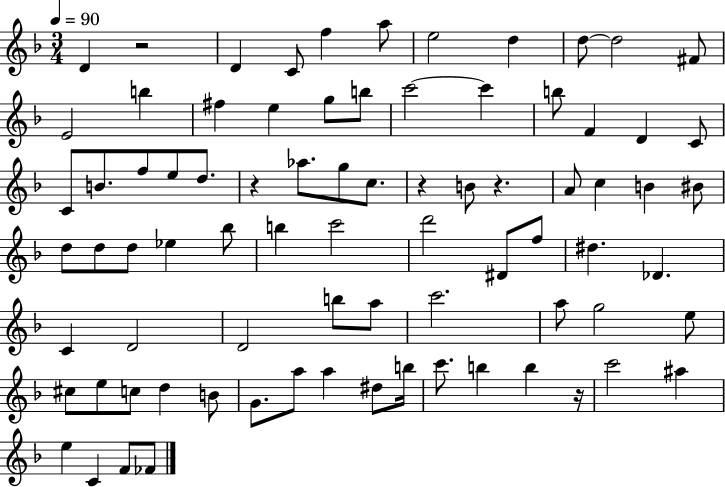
X:1
T:
M:3/4
L:1/8
Q:1/4=90
K:F
D2 z4 | D2 C f2 a | e4 d2 | d- d4 ^F |
E4 =b2 | ^f2 e2 g =b | c'4- c'2 | =b F2 D2 C |
C =B3/2 f e d3/2 | z2 _a3/2 g c3/2 | z2 =B z3 | A c2 =B2 ^B |
d d d _e2 b | =b2 c'4 | d'4 ^D f | ^d3 _D3 |
C2 D4 | D4 =b a | c'6 | a g4 e |
^c e =c d2 =B | G3/2 a a2 ^d =b/2 | c'3/2 =b2 =b2 z/2 | c'4 ^a2 |
e2 C2 F _F |]